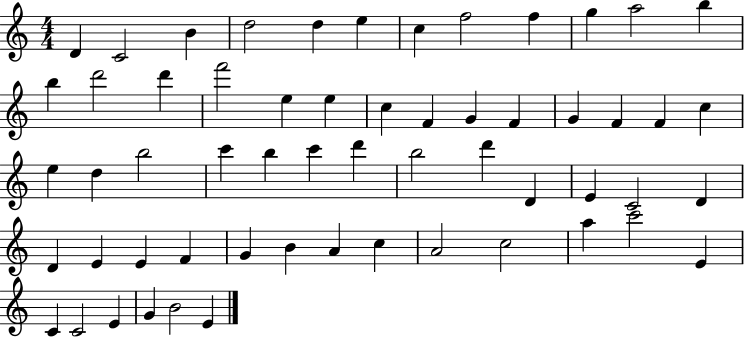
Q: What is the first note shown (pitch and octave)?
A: D4